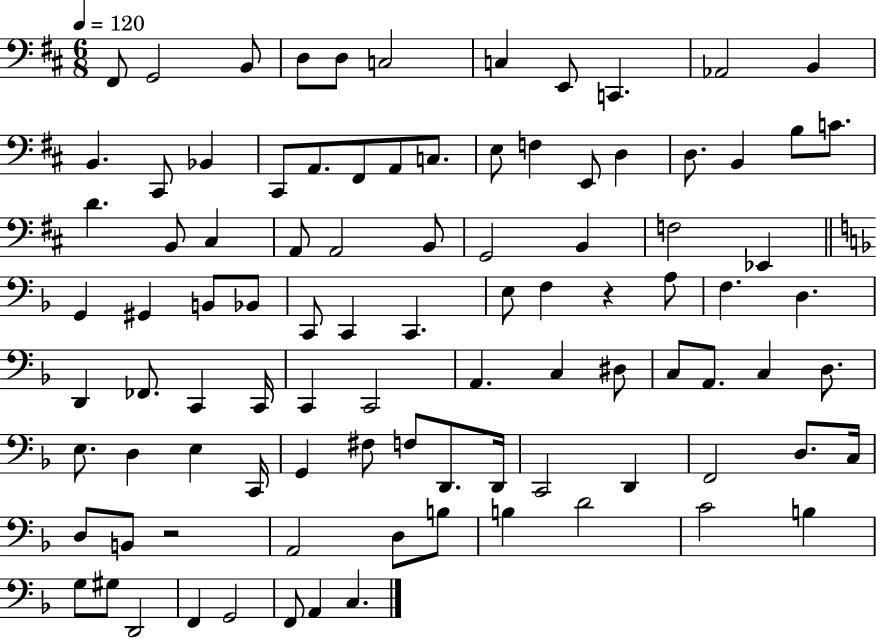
F#2/e G2/h B2/e D3/e D3/e C3/h C3/q E2/e C2/q. Ab2/h B2/q B2/q. C#2/e Bb2/q C#2/e A2/e. F#2/e A2/e C3/e. E3/e F3/q E2/e D3/q D3/e. B2/q B3/e C4/e. D4/q. B2/e C#3/q A2/e A2/h B2/e G2/h B2/q F3/h Eb2/q G2/q G#2/q B2/e Bb2/e C2/e C2/q C2/q. E3/e F3/q R/q A3/e F3/q. D3/q. D2/q Fb2/e. C2/q C2/s C2/q C2/h A2/q. C3/q D#3/e C3/e A2/e. C3/q D3/e. E3/e. D3/q E3/q C2/s G2/q F#3/e F3/e D2/e. D2/s C2/h D2/q F2/h D3/e. C3/s D3/e B2/e R/h A2/h D3/e B3/e B3/q D4/h C4/h B3/q G3/e G#3/e D2/h F2/q G2/h F2/e A2/q C3/q.